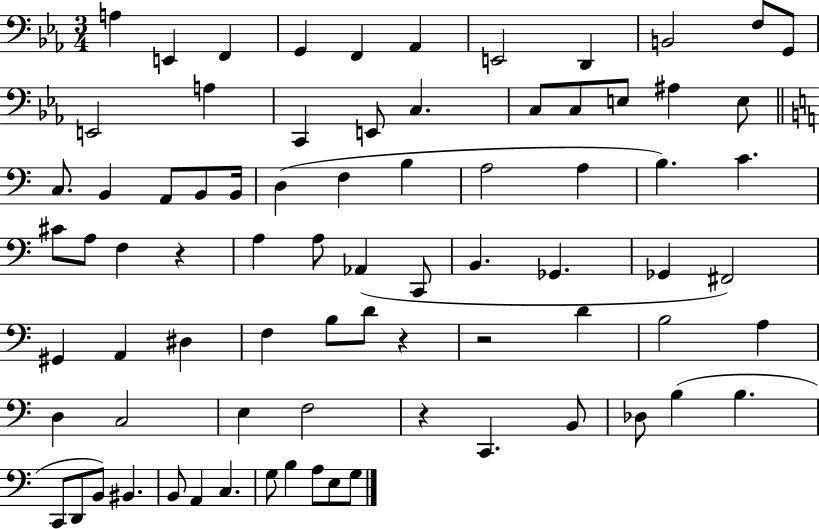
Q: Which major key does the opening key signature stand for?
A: Eb major